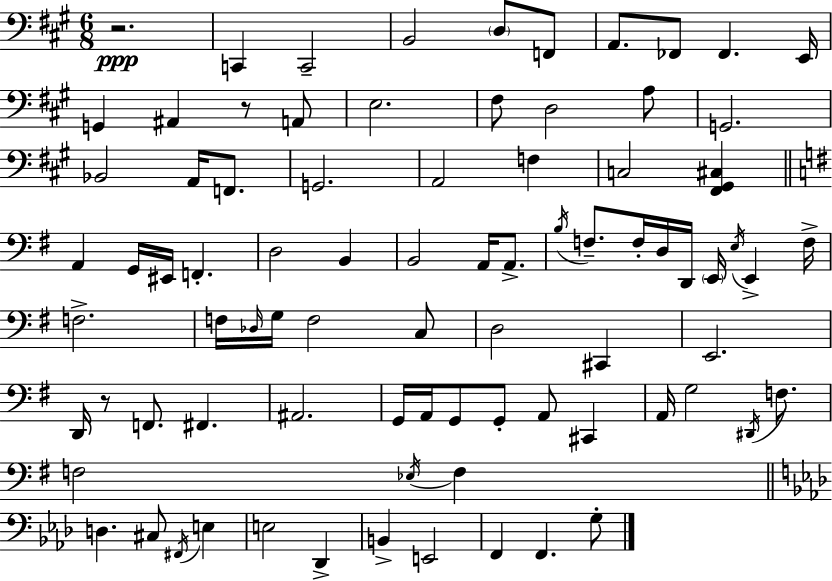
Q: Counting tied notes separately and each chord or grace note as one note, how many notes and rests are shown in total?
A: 83